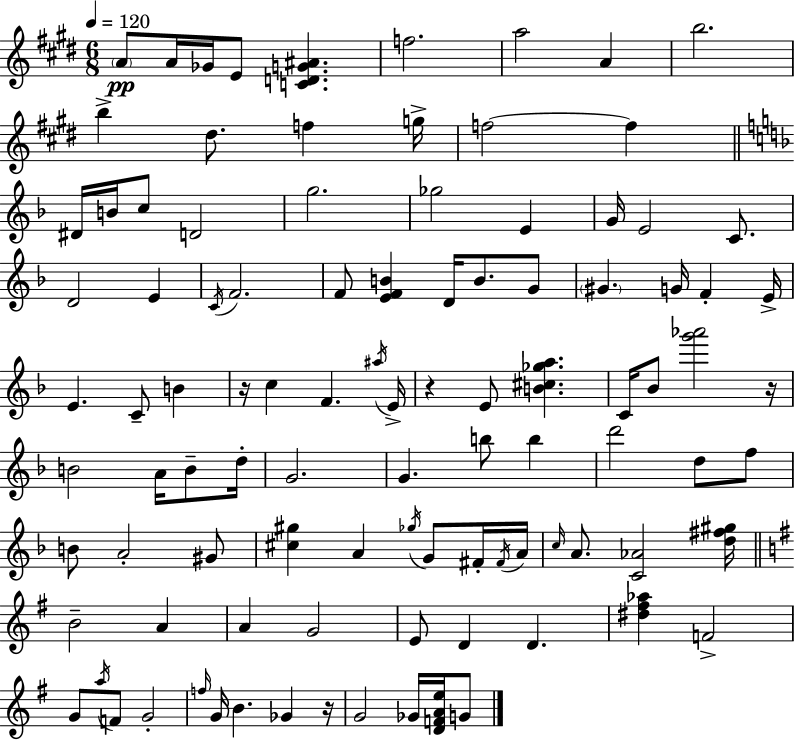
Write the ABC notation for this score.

X:1
T:
M:6/8
L:1/8
Q:1/4=120
K:E
!pp!A A/2 _G/2 E [=C=D=G^A]3 | =f6 | a4 A2 | b6 |
!accent!b2 d3/2 =f2 !accent!=g/2 | =f4- =f2 ||
K:F
^D/2 =B/2 c =D4 | g6 | _g4 E2 | G/2 E4 C3/2 |
D4 E2 | {/C/2} F6 | F [EF=B]2 D/2 =B3/2 G | ^G3 =G/2 .F2 !accent!E/2 |
E3 !tenuto!C =B2 | z/2 c2 F3 {/^a/2} !accent!E/2 | z2 E [=B^c_ga]3 | C/2 B [g'_a']4 z/2 |
=B4 A/2 !tenuto!=B .d/2 | G6 | G3 =b =b2 | d'4 d f |
=B .A4 ^G | [^c^g]2 A2 {/_g/2} =G .^F/2 {/^F/2} A/2 | {c/2} A3/2 [C_A]4 [d^f^g]/2 ||
K:Em
!tenuto!B4 A2 | A2 G4 | E D2 D3 | [^df_a]2 !accent!=F4 |
G {/a/2} =F .G4 | {=f/2} G/2 B3 _G2 z/2 | G4 _G/2 [D=FAe]/2 =G |]